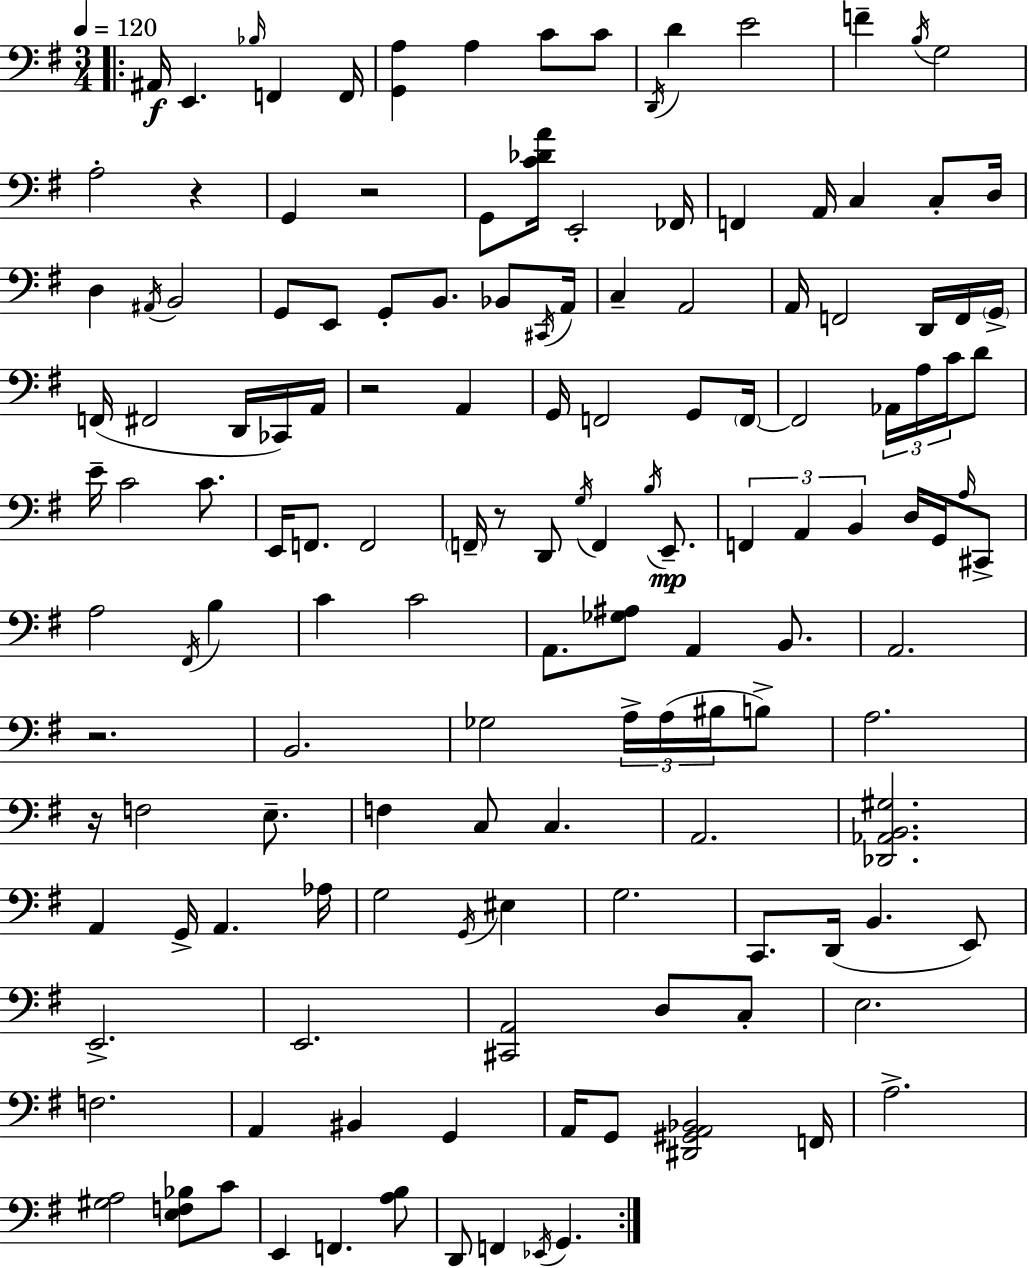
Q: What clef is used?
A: bass